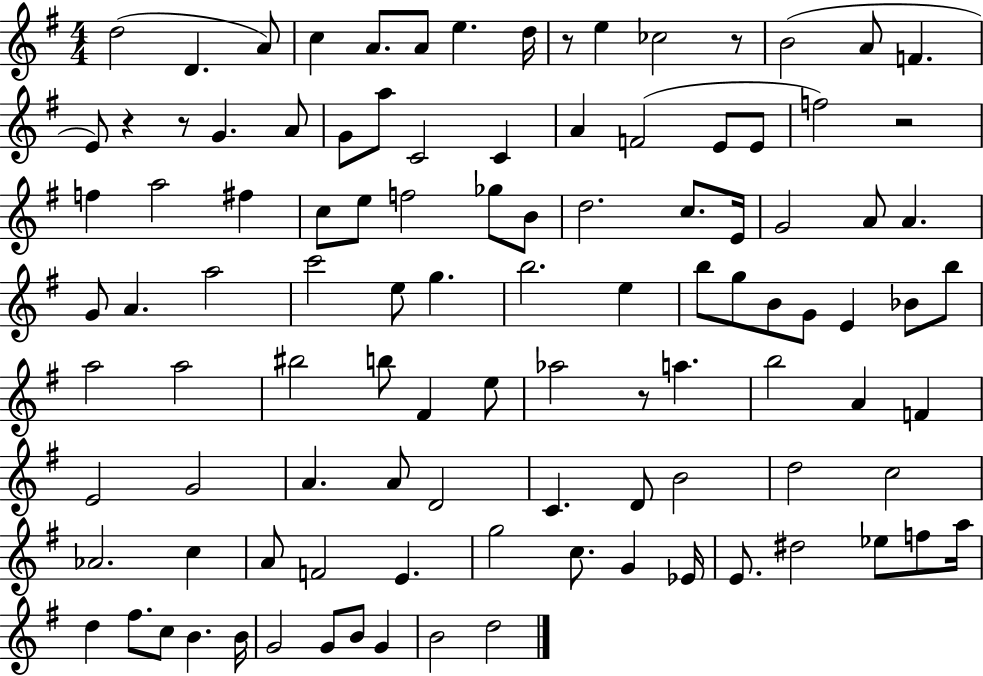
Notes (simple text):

D5/h D4/q. A4/e C5/q A4/e. A4/e E5/q. D5/s R/e E5/q Cb5/h R/e B4/h A4/e F4/q. E4/e R/q R/e G4/q. A4/e G4/e A5/e C4/h C4/q A4/q F4/h E4/e E4/e F5/h R/h F5/q A5/h F#5/q C5/e E5/e F5/h Gb5/e B4/e D5/h. C5/e. E4/s G4/h A4/e A4/q. G4/e A4/q. A5/h C6/h E5/e G5/q. B5/h. E5/q B5/e G5/e B4/e G4/e E4/q Bb4/e B5/e A5/h A5/h B#5/h B5/e F#4/q E5/e Ab5/h R/e A5/q. B5/h A4/q F4/q E4/h G4/h A4/q. A4/e D4/h C4/q. D4/e B4/h D5/h C5/h Ab4/h. C5/q A4/e F4/h E4/q. G5/h C5/e. G4/q Eb4/s E4/e. D#5/h Eb5/e F5/e A5/s D5/q F#5/e. C5/e B4/q. B4/s G4/h G4/e B4/e G4/q B4/h D5/h